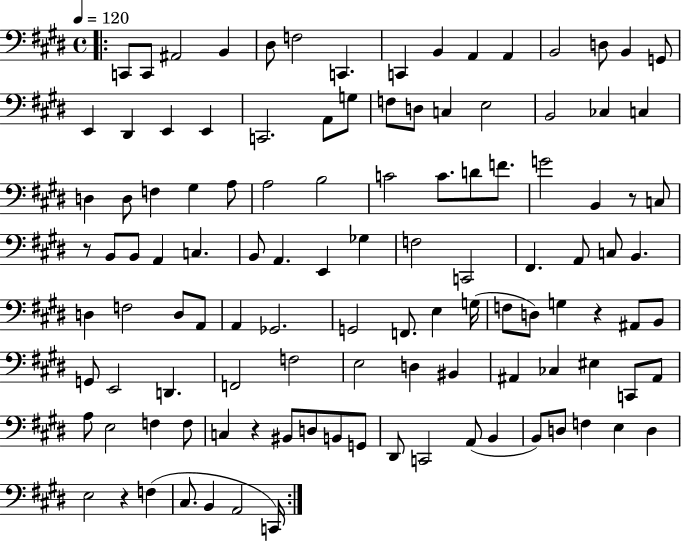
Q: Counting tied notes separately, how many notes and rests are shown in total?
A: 114